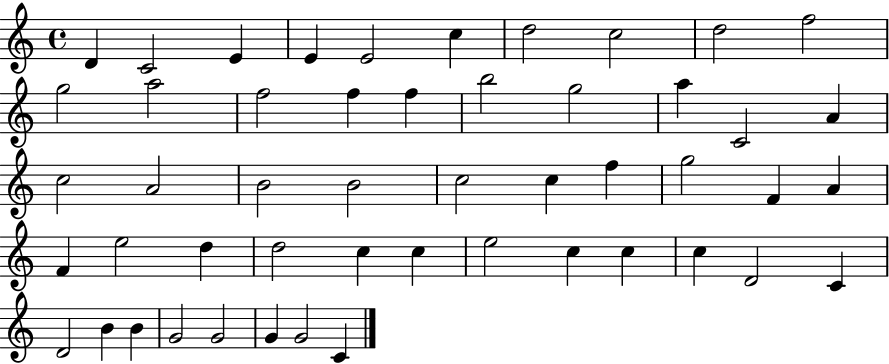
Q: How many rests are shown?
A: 0